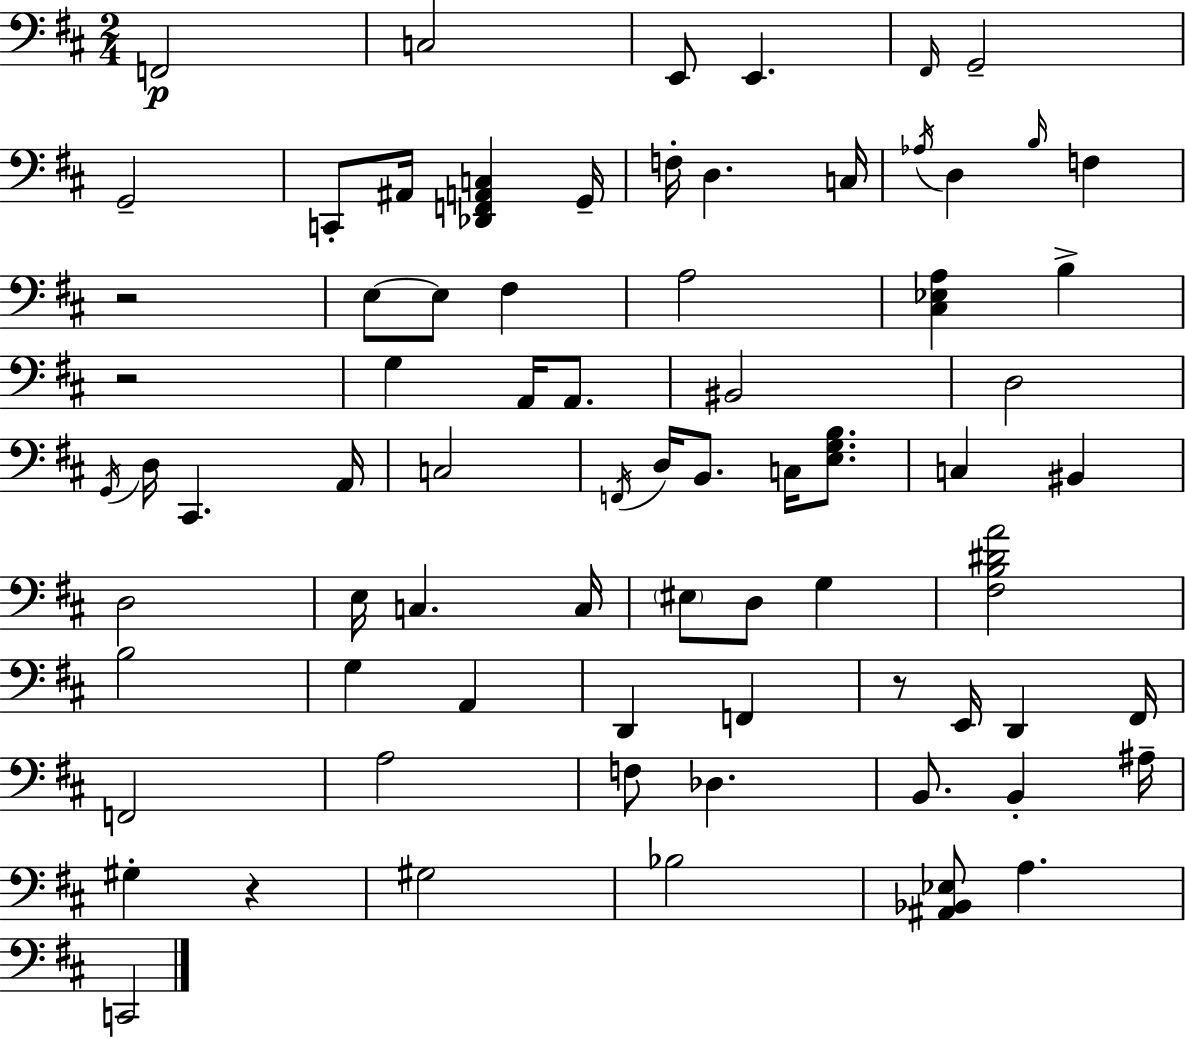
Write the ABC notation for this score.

X:1
T:
M:2/4
L:1/8
K:D clef=bass
!p!=F,,4 | =C,4 | E,, E,,3 | {F,,/2} !tenuto!G,,4 |
!tenuto!G,,4 | .=C,, ^A,,/2 [_D,,=F,,=A,,=C,]2 !tenuto!G,,/2 | .=F,/2 D,3 =C,/2 | {/_A,/2} D,2 {B,/2} =F,2 |
z4 | E,- E, F,2 | A,4 | [C,_E,A,]2 !accent!B,2 |
z4 | G,2 A,,/2 A,,3/2 | ^B,,4 | D,4 |
{/G,,/2} D,/2 C,,3 A,,/2 | =C,4 | {/=F,,/2} D,/2 B,,3/2 =C,/2 [E,G,B,]3/2 | =C,2 ^B,,2 |
D,4 | E,/2 =C,3 =C,/2 | ^E, D, G,2 | [F,B,^DA]4 |
B,4 | G,2 A,,2 | D,,2 =F,,2 | z E,,/2 D,,2 F,,/2 |
=F,,4 | A,4 | =F, _D,3 | B,,3/2 .B,,2 !tenuto!^A,/2 |
.^G,2 z2 | ^G,4 | _B,4 | [^A,,_B,,_E,] =A,3 |
=C,,4 |]